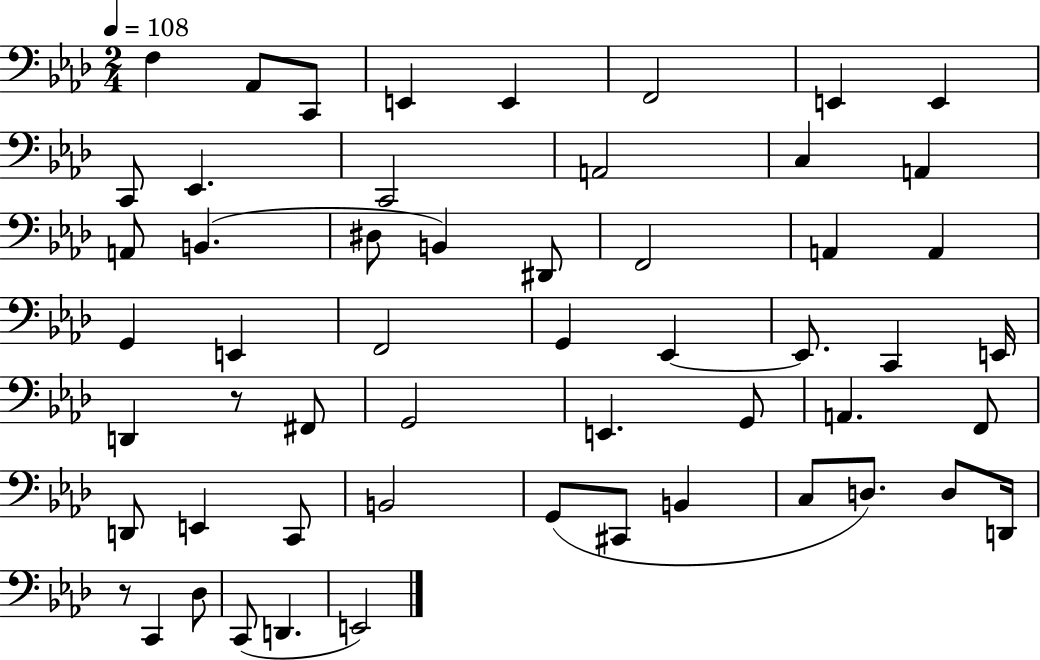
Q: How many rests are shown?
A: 2